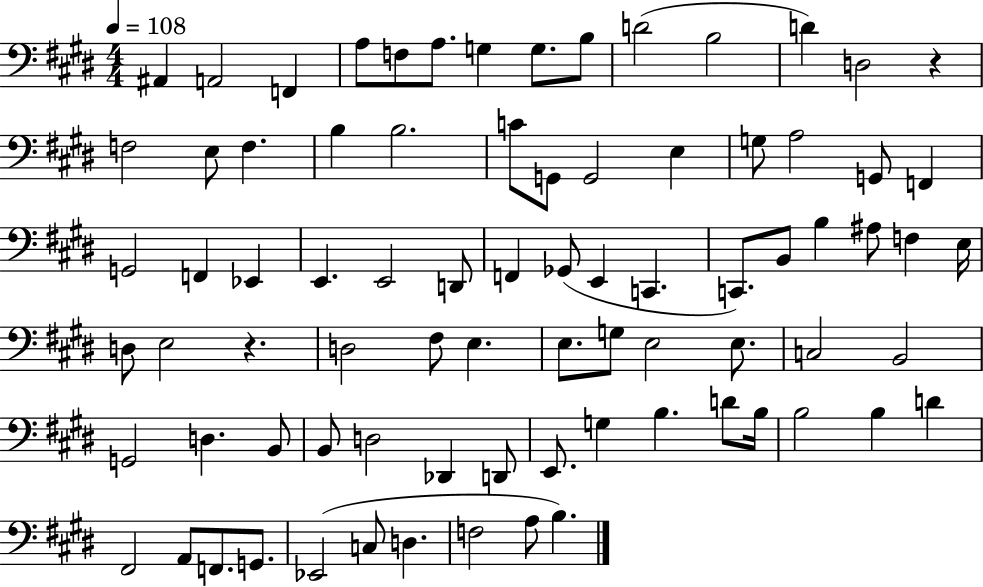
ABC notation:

X:1
T:
M:4/4
L:1/8
Q:1/4=108
K:E clef=bass
^A,,2 =A,,4 =F,,2 | A, =F, A,3/2 =G,2 =G,3/2 B, | (=D4 B,4 | =D2) =D,4 z2 |
=F,4 E, =F,3 | B,2 B,6 | =C =G,, =G,,4 E,2 | =G, A,4 =G,, =F,,2 |
=G,,4 =F,,2 _E,,2 | E,,3 E,,4 =D,, | =F,,2 (_G,, E,,2 =C,,3 | =C,,3/2) B,, B,2 ^A, =F,2 E,/2 |
=D, E,4 z3 | =D,4 F, E,3 | E,3/2 =G, E,4 E,3/2 | =C,4 B,,4 |
=G,,4 =D,3 B,, | B,, =D,4 _D,,2 =D,, | E,,3/2 =G,2 B,3 =D B,/2 | B,4 B,2 =D2 |
F,,4 A,, =F,,3/2 =G,,3/2 | (_E,,4 =C, =D,3 | =F,4 A, B,3) |]